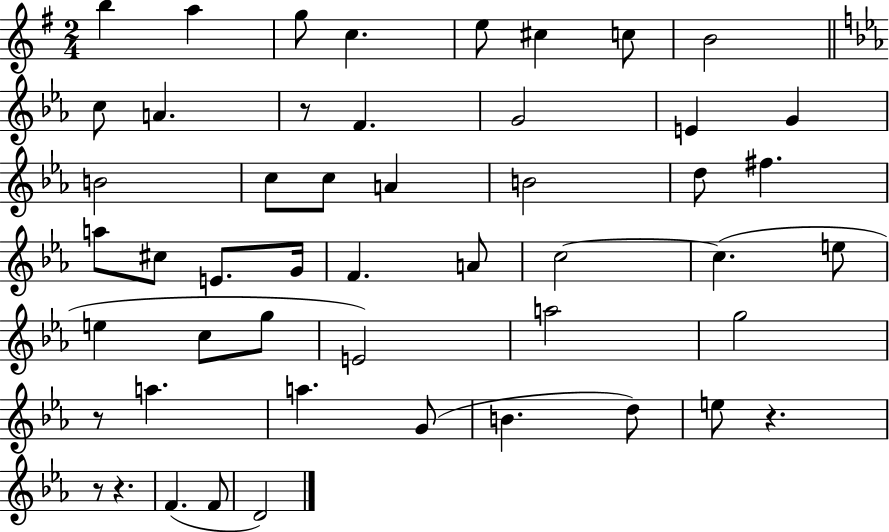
B5/q A5/q G5/e C5/q. E5/e C#5/q C5/e B4/h C5/e A4/q. R/e F4/q. G4/h E4/q G4/q B4/h C5/e C5/e A4/q B4/h D5/e F#5/q. A5/e C#5/e E4/e. G4/s F4/q. A4/e C5/h C5/q. E5/e E5/q C5/e G5/e E4/h A5/h G5/h R/e A5/q. A5/q. G4/e B4/q. D5/e E5/e R/q. R/e R/q. F4/q. F4/e D4/h